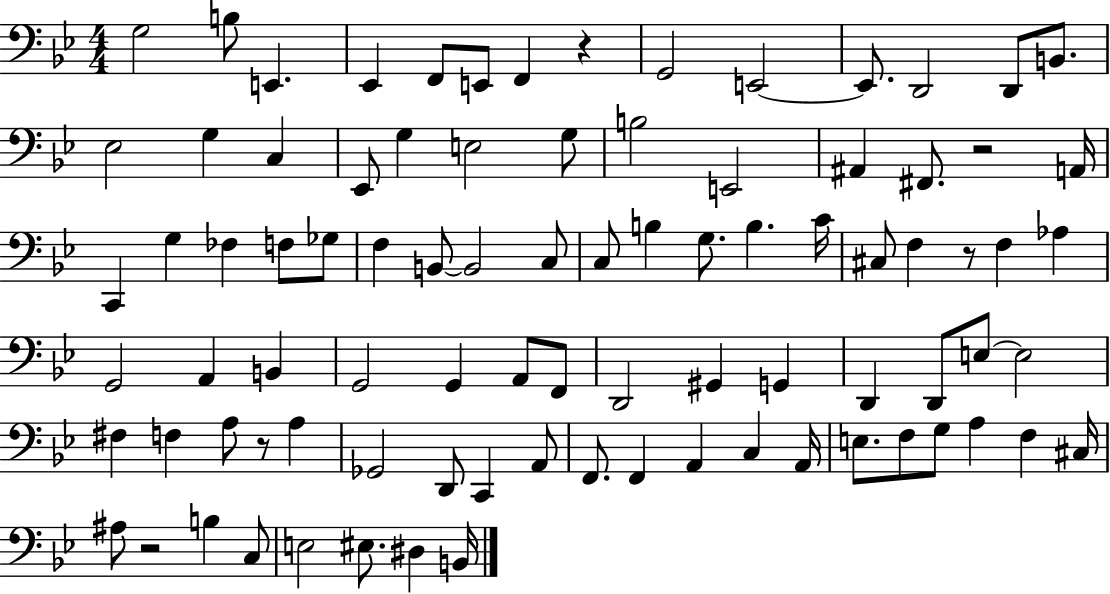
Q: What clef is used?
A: bass